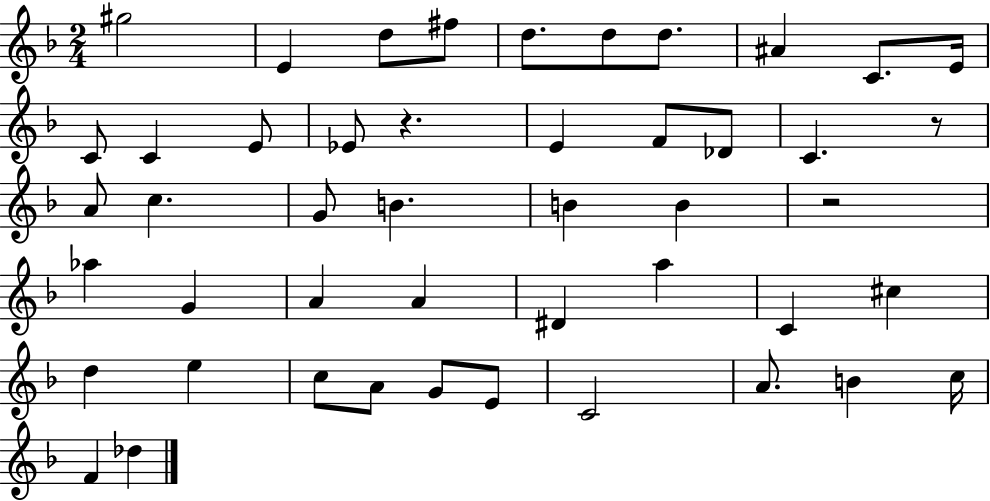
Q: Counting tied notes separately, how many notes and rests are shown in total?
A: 47